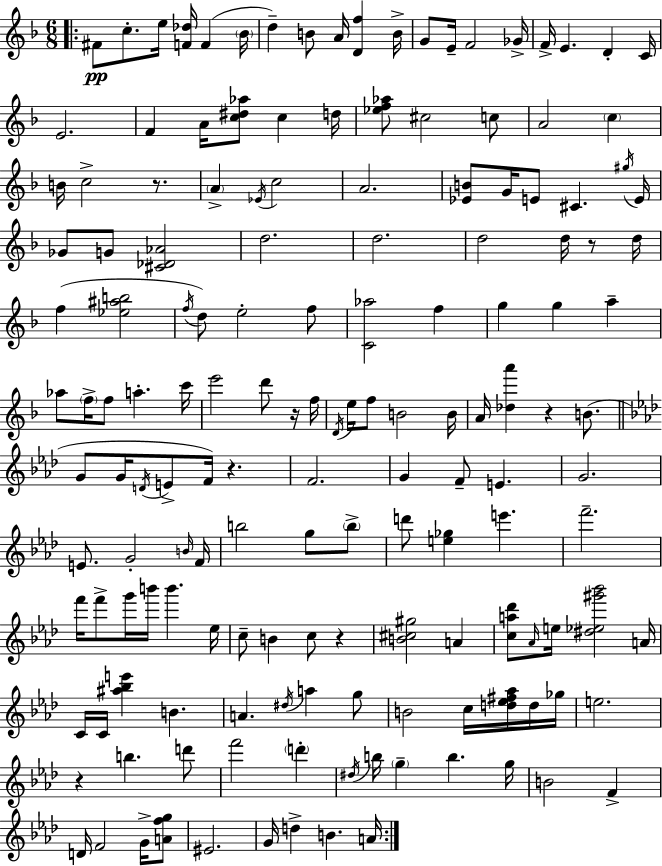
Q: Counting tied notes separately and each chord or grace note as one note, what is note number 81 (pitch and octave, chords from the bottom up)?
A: E4